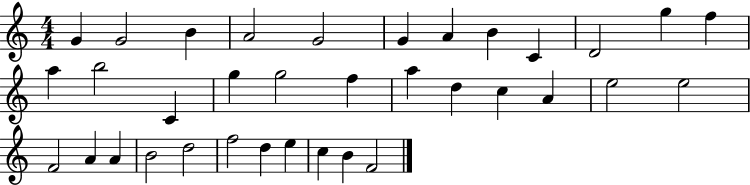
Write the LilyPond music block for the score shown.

{
  \clef treble
  \numericTimeSignature
  \time 4/4
  \key c \major
  g'4 g'2 b'4 | a'2 g'2 | g'4 a'4 b'4 c'4 | d'2 g''4 f''4 | \break a''4 b''2 c'4 | g''4 g''2 f''4 | a''4 d''4 c''4 a'4 | e''2 e''2 | \break f'2 a'4 a'4 | b'2 d''2 | f''2 d''4 e''4 | c''4 b'4 f'2 | \break \bar "|."
}